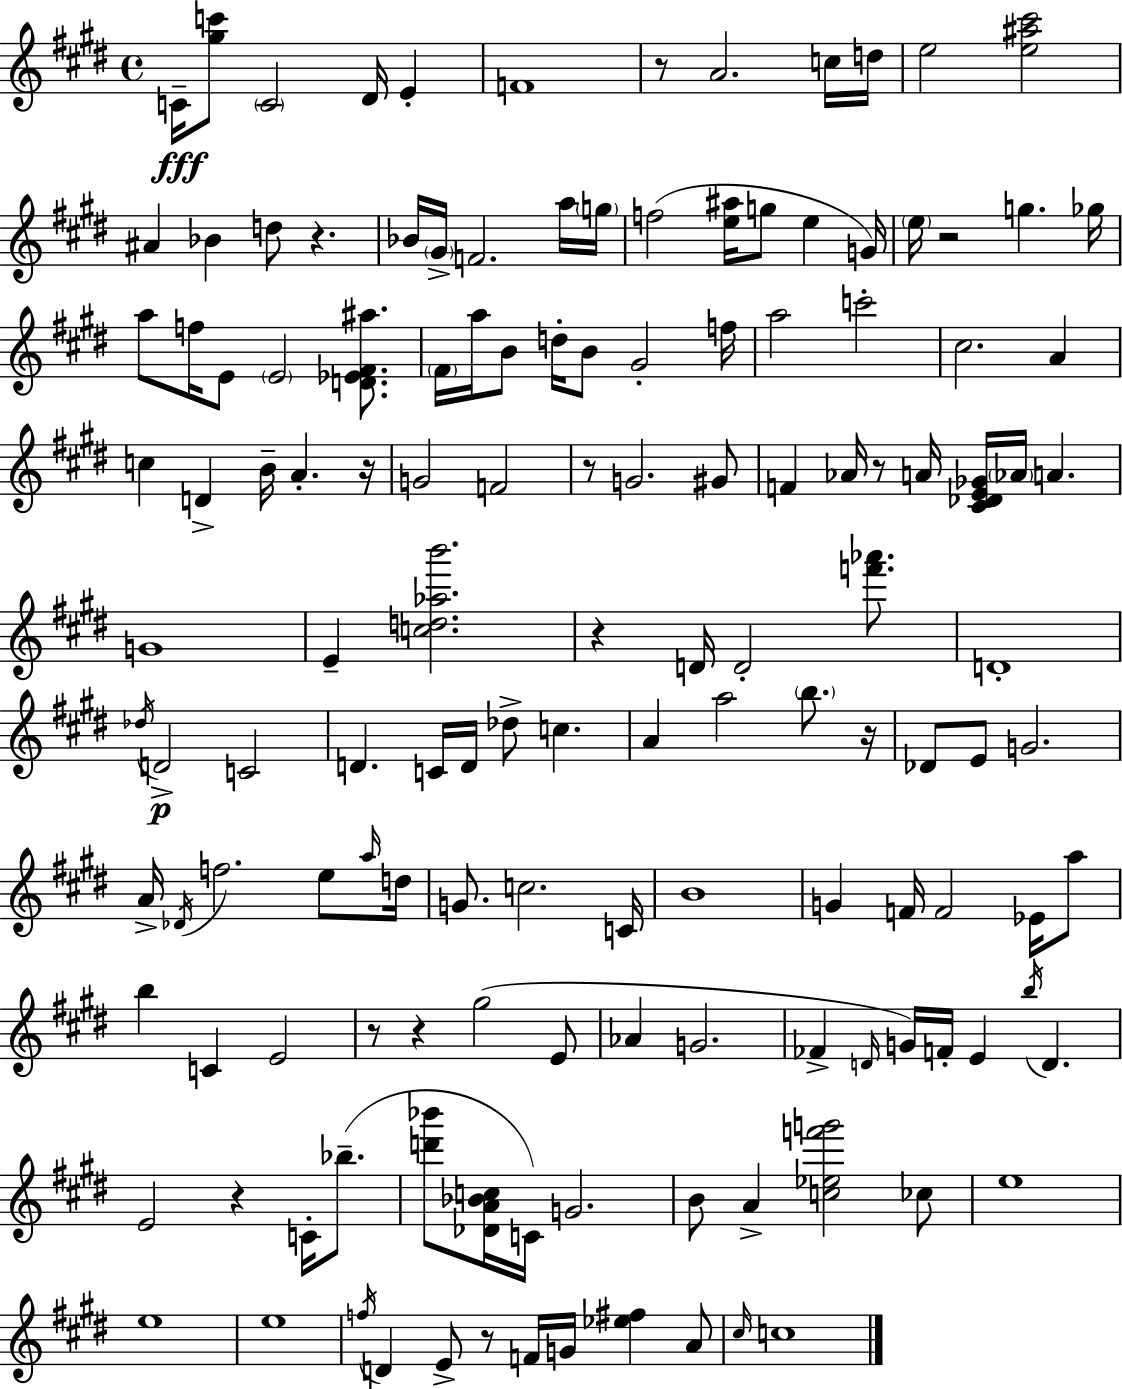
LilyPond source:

{
  \clef treble
  \time 4/4
  \defaultTimeSignature
  \key e \major
  c'16--\fff <gis'' c'''>8 \parenthesize c'2 dis'16 e'4-. | f'1 | r8 a'2. c''16 d''16 | e''2 <e'' ais'' cis'''>2 | \break ais'4 bes'4 d''8 r4. | bes'16 \parenthesize gis'16-> f'2. a''16 \parenthesize g''16 | f''2( <e'' ais''>16 g''8 e''4 g'16) | \parenthesize e''16 r2 g''4. ges''16 | \break a''8 f''16 e'8 \parenthesize e'2 <d' ees' fis' ais''>8. | \parenthesize fis'16 a''16 b'8 d''16-. b'8 gis'2-. f''16 | a''2 c'''2-. | cis''2. a'4 | \break c''4 d'4-> b'16-- a'4.-. r16 | g'2 f'2 | r8 g'2. gis'8 | f'4 aes'16 r8 a'16 <cis' des' e' ges'>16 \parenthesize aes'16 a'4. | \break g'1 | e'4-- <c'' d'' aes'' b'''>2. | r4 d'16 d'2-. <f''' aes'''>8. | d'1-. | \break \acciaccatura { des''16 }\p d'2-> c'2 | d'4. c'16 d'16 des''8-> c''4. | a'4 a''2 \parenthesize b''8. r16 | des'8 e'8 g'2. | \break a'16-> \acciaccatura { des'16 } f''2. e''8 \grace { a''16 } d''16 | g'8. c''2. c'16 | b'1 | g'4 f'16 f'2 ees'16 a''8 | \break b''4 c'4 e'2 | r8 r4 gis''2( e'8 | aes'4 g'2. | fes'4-> \grace { d'16 }) g'16 f'16-. e'4 \acciaccatura { b''16 } d'4. | \break e'2 r4 c'16-. bes''8.--( | <d''' bes'''>8 <des' a' bes' c''>16 c'16) g'2. | b'8 a'4-> <c'' ees'' f''' g'''>2 ces''8 | e''1 | \break e''1 | e''1 | \acciaccatura { f''16 } d'4 e'8-> r8 f'16 g'16 <ees'' fis''>4 a'8 | \grace { cis''16 } c''1 | \break \bar "|."
}